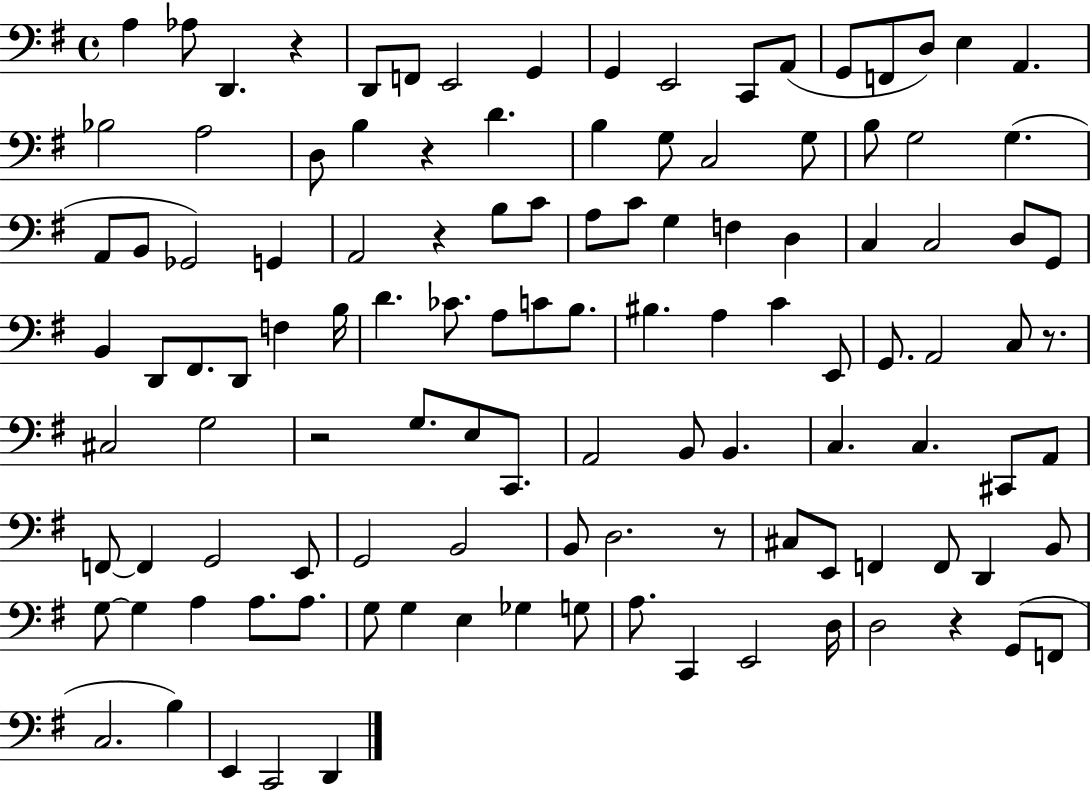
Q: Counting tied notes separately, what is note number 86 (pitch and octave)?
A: F2